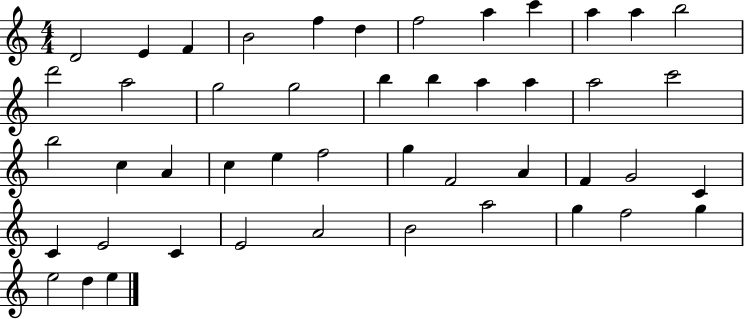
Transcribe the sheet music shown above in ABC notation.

X:1
T:
M:4/4
L:1/8
K:C
D4 E2 F2 | B4 f2 d2 | f4 a2 c'2 | a2 a2 b4 |
d'4 a4 | g4 g4 | b2 b2 a2 a2 | a4 c'4 |
b4 c2 A2 | c2 e2 f4 | g2 F4 A2 | F2 G4 C2 |
C2 E4 C2 | E4 A4 | B4 a4 | g2 f4 g2 |
e4 d2 e2 |]